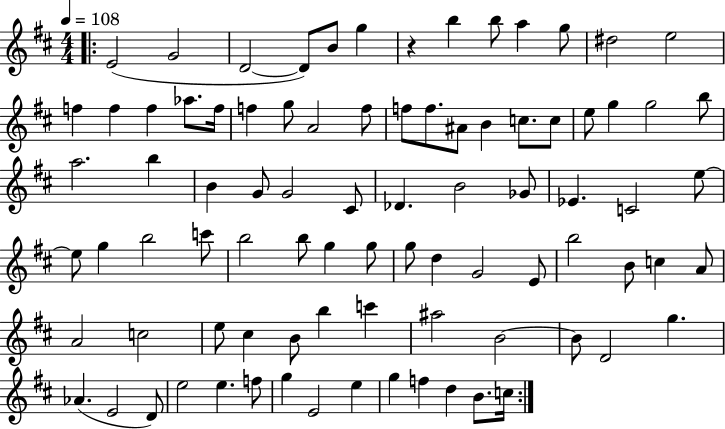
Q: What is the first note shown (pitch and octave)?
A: E4